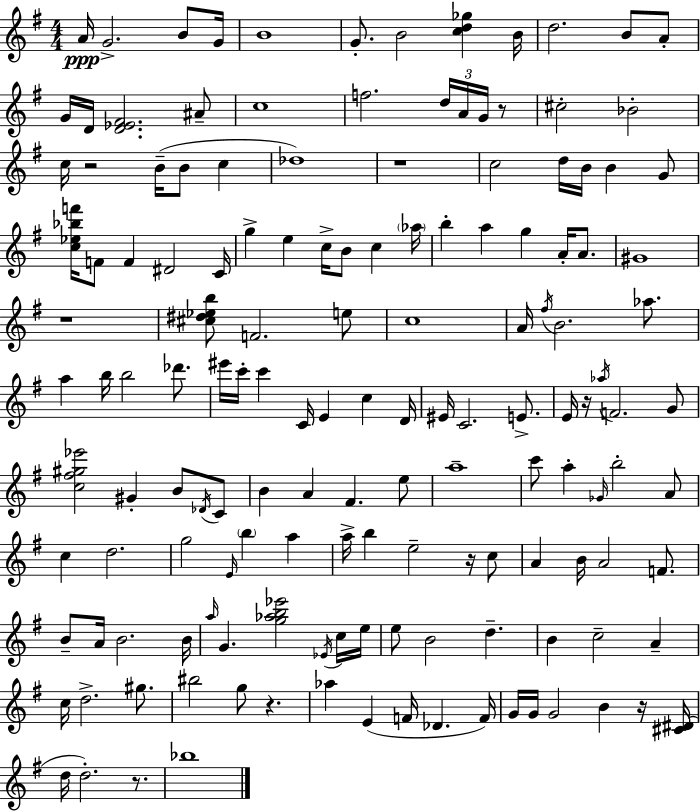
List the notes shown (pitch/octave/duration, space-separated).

A4/s G4/h. B4/e G4/s B4/w G4/e. B4/h [C5,D5,Gb5]/q B4/s D5/h. B4/e A4/e G4/s D4/s [D4,Eb4,F#4]/h. A#4/e C5/w F5/h. 3(D5/s A4/s G4/s) R/e C#5/h Bb4/h C5/s R/h B4/s B4/e C5/q Db5/w R/w C5/h D5/s B4/s B4/q G4/e [C5,Eb5,Bb5,F6]/s F4/e F4/q D#4/h C4/s G5/q E5/q C5/s B4/e C5/q Ab5/s B5/q A5/q G5/q A4/s A4/e. G#4/w R/w [C#5,D#5,Eb5,B5]/e F4/h. E5/e C5/w A4/s {F#5/s} B4/h. Ab5/e. A5/q B5/s B5/h Db6/e. E#6/s C6/s C6/q C4/s E4/q C5/q D4/s E#4/s C4/h. E4/e. E4/s R/s {Ab5/s} F4/h. G4/e [C5,F#5,G#5,Eb6]/h G#4/q B4/e {Db4/s} C4/e B4/q A4/q F#4/q. E5/e A5/w C6/e A5/q {Gb4/s} B5/h A4/e C5/q D5/h. G5/h {E4/s} B5/q A5/q A5/s B5/q E5/h R/s C5/e A4/q B4/s A4/h F4/e. B4/e A4/s B4/h. B4/s {A5/s} G4/q. [G5,Ab5,B5,Eb6]/h {Eb4/s} C5/s E5/s E5/e B4/h D5/q. B4/q C5/h A4/q C5/s D5/h. G#5/e. B#5/h G5/e R/q. Ab5/q E4/q F4/s Db4/q. F4/s G4/s G4/s G4/h B4/q R/s [C#4,D#4]/s D5/s D5/h. R/e. Bb5/w